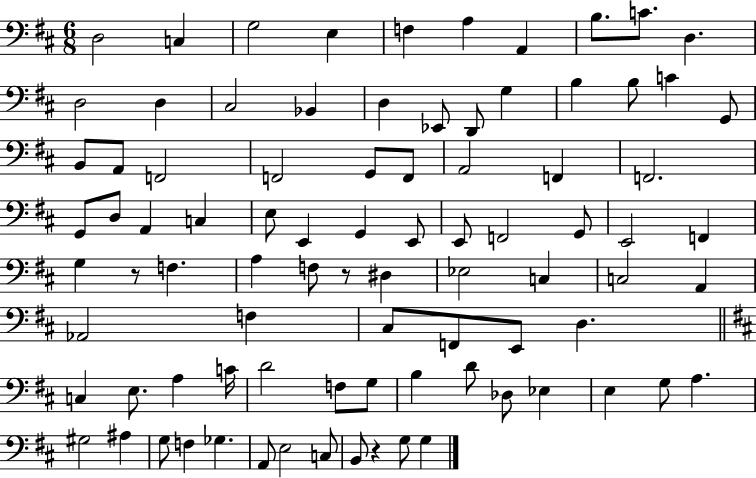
{
  \clef bass
  \numericTimeSignature
  \time 6/8
  \key d \major
  d2 c4 | g2 e4 | f4 a4 a,4 | b8. c'8. d4. | \break d2 d4 | cis2 bes,4 | d4 ees,8 d,8 g4 | b4 b8 c'4 g,8 | \break b,8 a,8 f,2 | f,2 g,8 f,8 | a,2 f,4 | f,2. | \break g,8 d8 a,4 c4 | e8 e,4 g,4 e,8 | e,8 f,2 g,8 | e,2 f,4 | \break g4 r8 f4. | a4 f8 r8 dis4 | ees2 c4 | c2 a,4 | \break aes,2 f4 | cis8 f,8 e,8 d4. | \bar "||" \break \key b \minor c4 e8. a4 c'16 | d'2 f8 g8 | b4 d'8 des8 ees4 | e4 g8 a4. | \break gis2 ais4 | g8 f4 ges4. | a,8 e2 c8 | b,8 r4 g8 g4 | \break \bar "|."
}